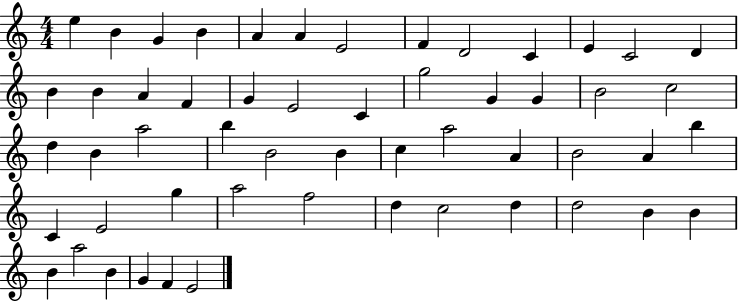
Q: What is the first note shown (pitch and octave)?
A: E5